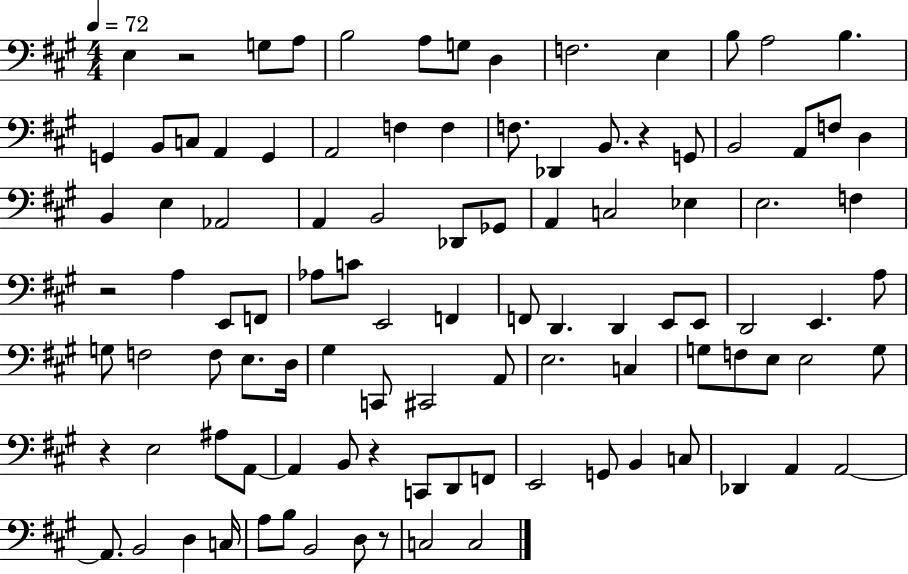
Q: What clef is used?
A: bass